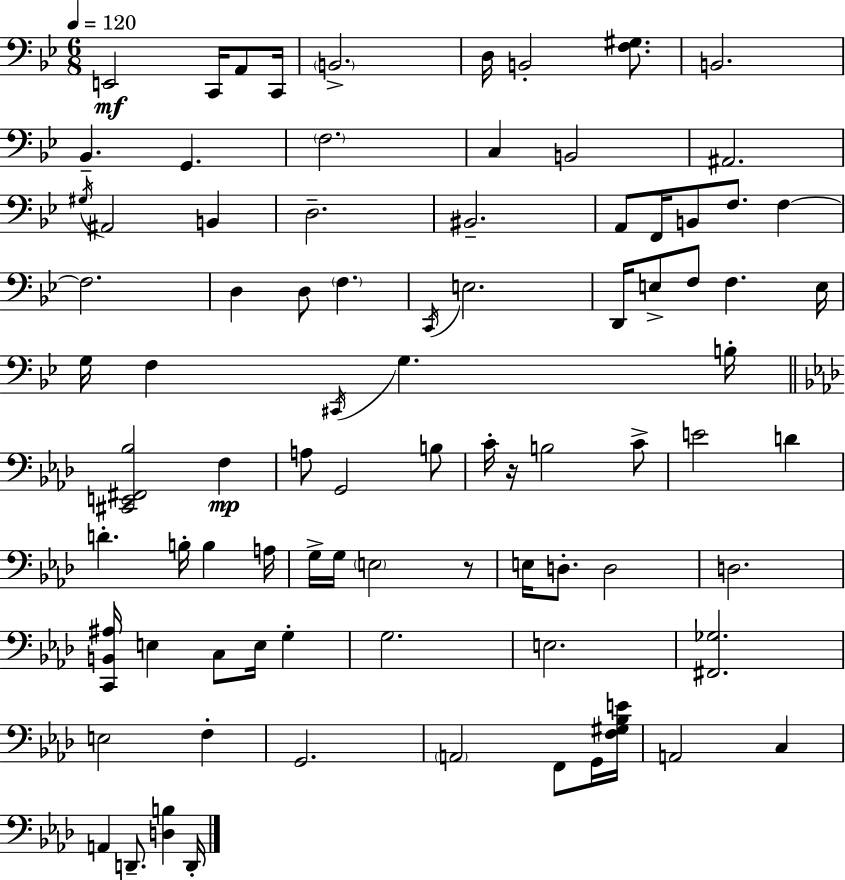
E2/h C2/s A2/e C2/s B2/h. D3/s B2/h [F3,G#3]/e. B2/h. Bb2/q. G2/q. F3/h. C3/q B2/h A#2/h. {G#3/s} A#2/h B2/q D3/h. B#2/h. A2/e F2/s B2/e F3/e. F3/q F3/h. D3/q D3/e F3/q. {C2/s} E3/h. D2/s E3/e F3/e F3/q. E3/s G3/s F3/q {C#2/s} G3/q. B3/s [C#2,E2,F#2,Bb3]/h F3/q A3/e G2/h B3/e C4/s R/s B3/h C4/e E4/h D4/q D4/q. B3/s B3/q A3/s G3/s G3/s E3/h R/e E3/s D3/e. D3/h D3/h. [C2,B2,A#3]/s E3/q C3/e E3/s G3/q G3/h. E3/h. [F#2,Gb3]/h. E3/h F3/q G2/h. A2/h F2/e G2/s [F3,G#3,Bb3,E4]/s A2/h C3/q A2/q D2/e. [D3,B3]/q D2/s